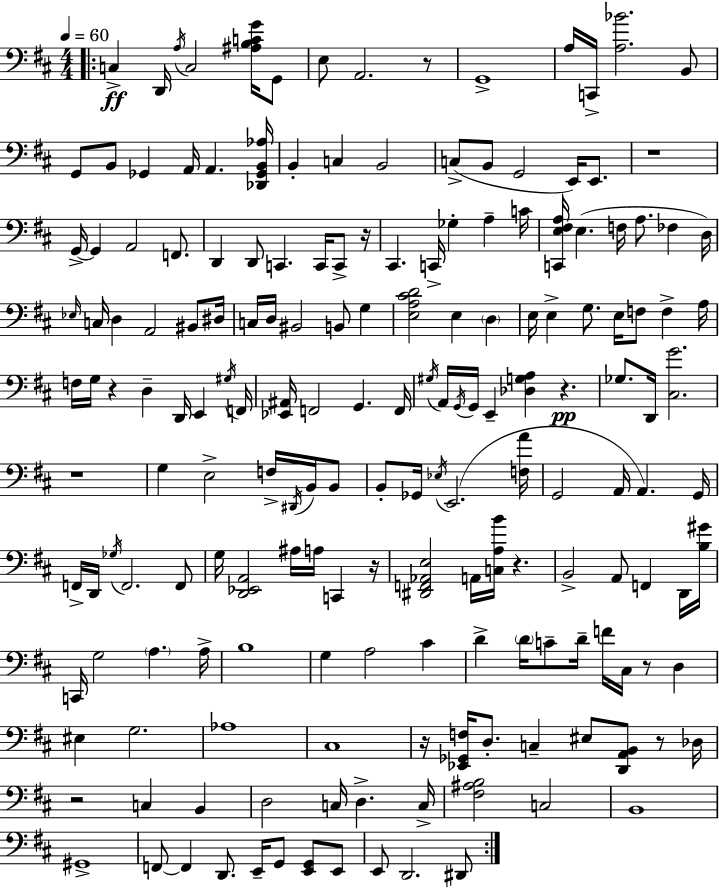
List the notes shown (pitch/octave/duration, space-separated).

C3/q D2/s {A3/s} C3/h [A#3,B3,C4,G4]/s G2/e E3/e A2/h. R/e G2/w A3/s C2/s [A3,Bb4]/h. B2/e G2/e B2/e Gb2/q A2/s A2/q. [Db2,Gb2,B2,Ab3]/s B2/q C3/q B2/h C3/e B2/e G2/h E2/s E2/e. R/w G2/s G2/q A2/h F2/e. D2/q D2/e C2/q. C2/s C2/e R/s C#2/q. C2/s Gb3/q A3/q C4/s [C2,E3,F#3,A3]/s E3/q. F3/s A3/e. Fb3/q D3/s {Eb3/s} C3/s D3/q A2/h B#2/e D#3/s C3/s D3/s B#2/h B2/e G3/q [E3,A3,C#4,D4]/h E3/q D3/q E3/s E3/q G3/e. E3/s F3/e F3/q A3/s F3/s G3/s R/q D3/q D2/s E2/q {G#3/s} F2/s [Eb2,A#2]/s F2/h G2/q. F2/s {G#3/s} A2/s {G2/s} G2/s E2/q [Db3,G3,A3]/q R/q. Gb3/e. D2/s [C#3,G4]/h. R/w G3/q E3/h F3/s {D#2/s} B2/s B2/e B2/e Gb2/s {Eb3/s} E2/h. [F3,A4]/s G2/h A2/s A2/q. G2/s F2/s D2/s {Gb3/s} F2/h. F2/e G3/s [D2,Eb2,A2]/h A#3/s A3/s C2/q R/s [D#2,F2,Ab2,E3]/h A2/s [C3,A3,B4]/s R/q. B2/h A2/e F2/q D2/s [B3,G#4]/s C2/s G3/h A3/q. A3/s B3/w G3/q A3/h C#4/q D4/q D4/s C4/e D4/s F4/s C#3/s R/e D3/q E#3/q G3/h. Ab3/w C#3/w R/s [Eb2,Gb2,F3]/s D3/e. C3/q E#3/e [D2,A2,B2]/e R/e Db3/s R/h C3/q B2/q D3/h C3/s D3/q. C3/s [F#3,A#3,B3]/h C3/h B2/w G#2/w F2/e F2/q D2/e. E2/s G2/e [E2,G2]/e E2/e E2/e D2/h. D#2/e